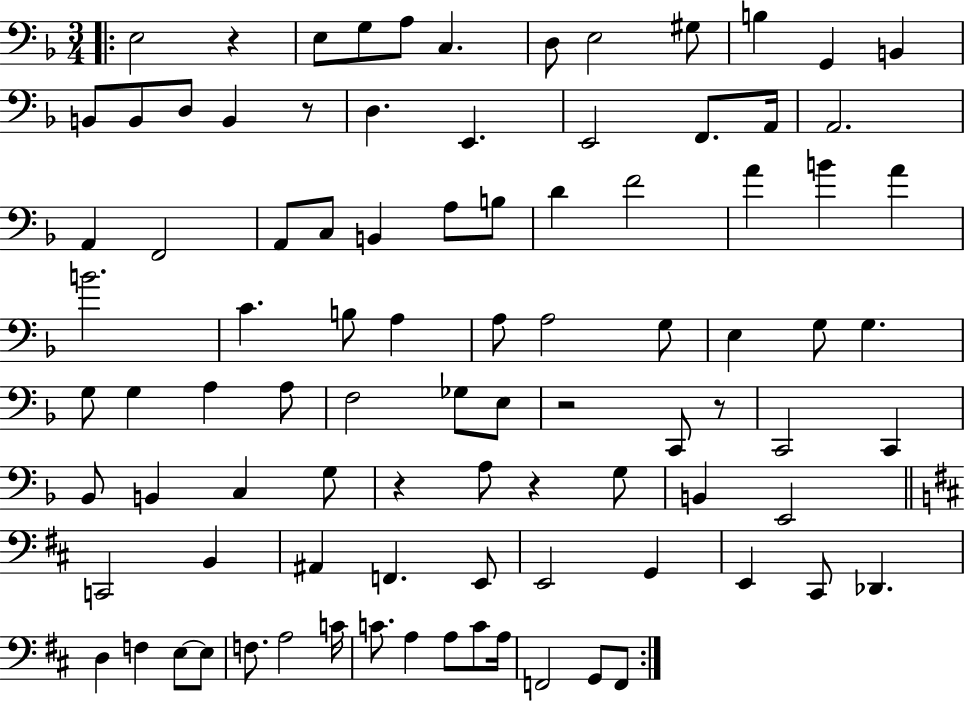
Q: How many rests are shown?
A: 6